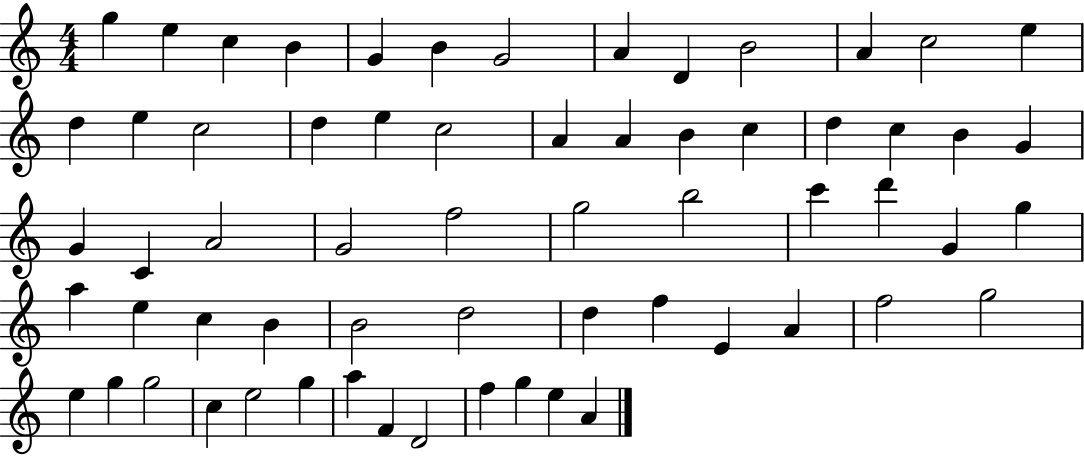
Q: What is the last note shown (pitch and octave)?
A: A4